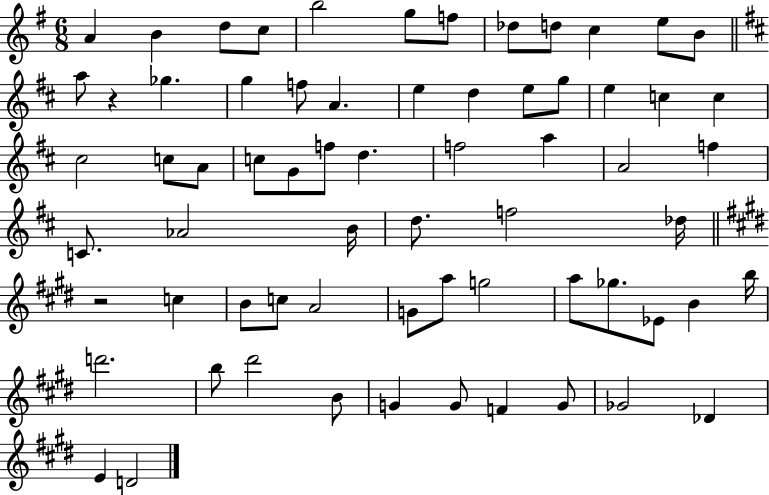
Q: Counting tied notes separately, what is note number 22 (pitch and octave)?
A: E5